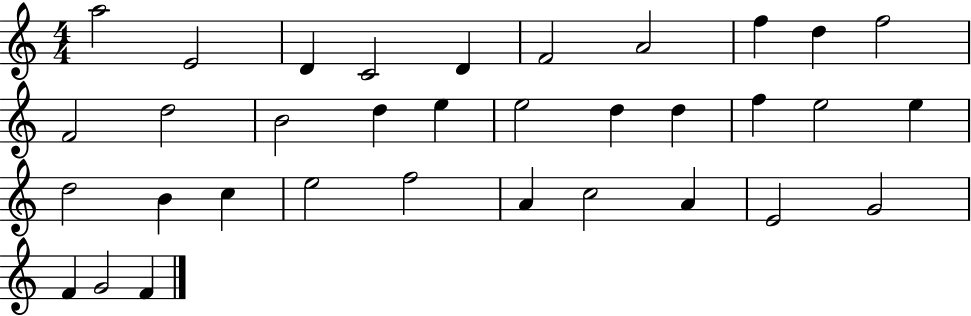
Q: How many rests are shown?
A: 0